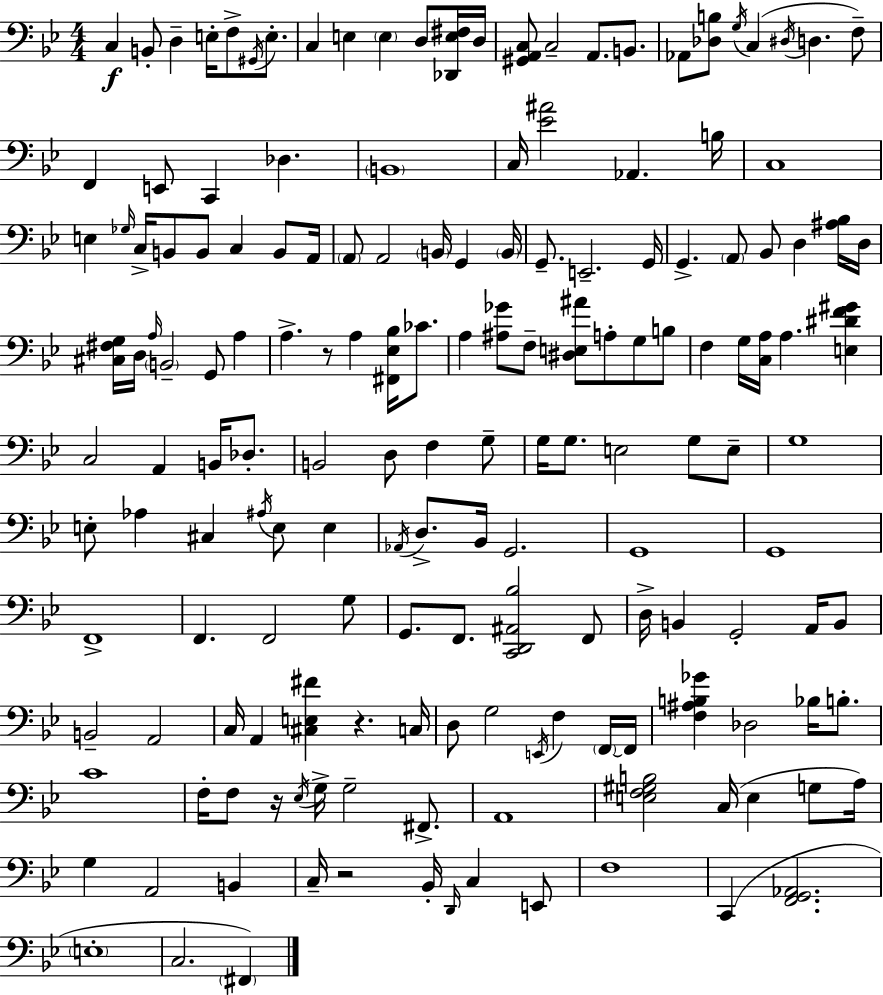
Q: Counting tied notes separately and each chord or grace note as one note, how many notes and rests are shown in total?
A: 164